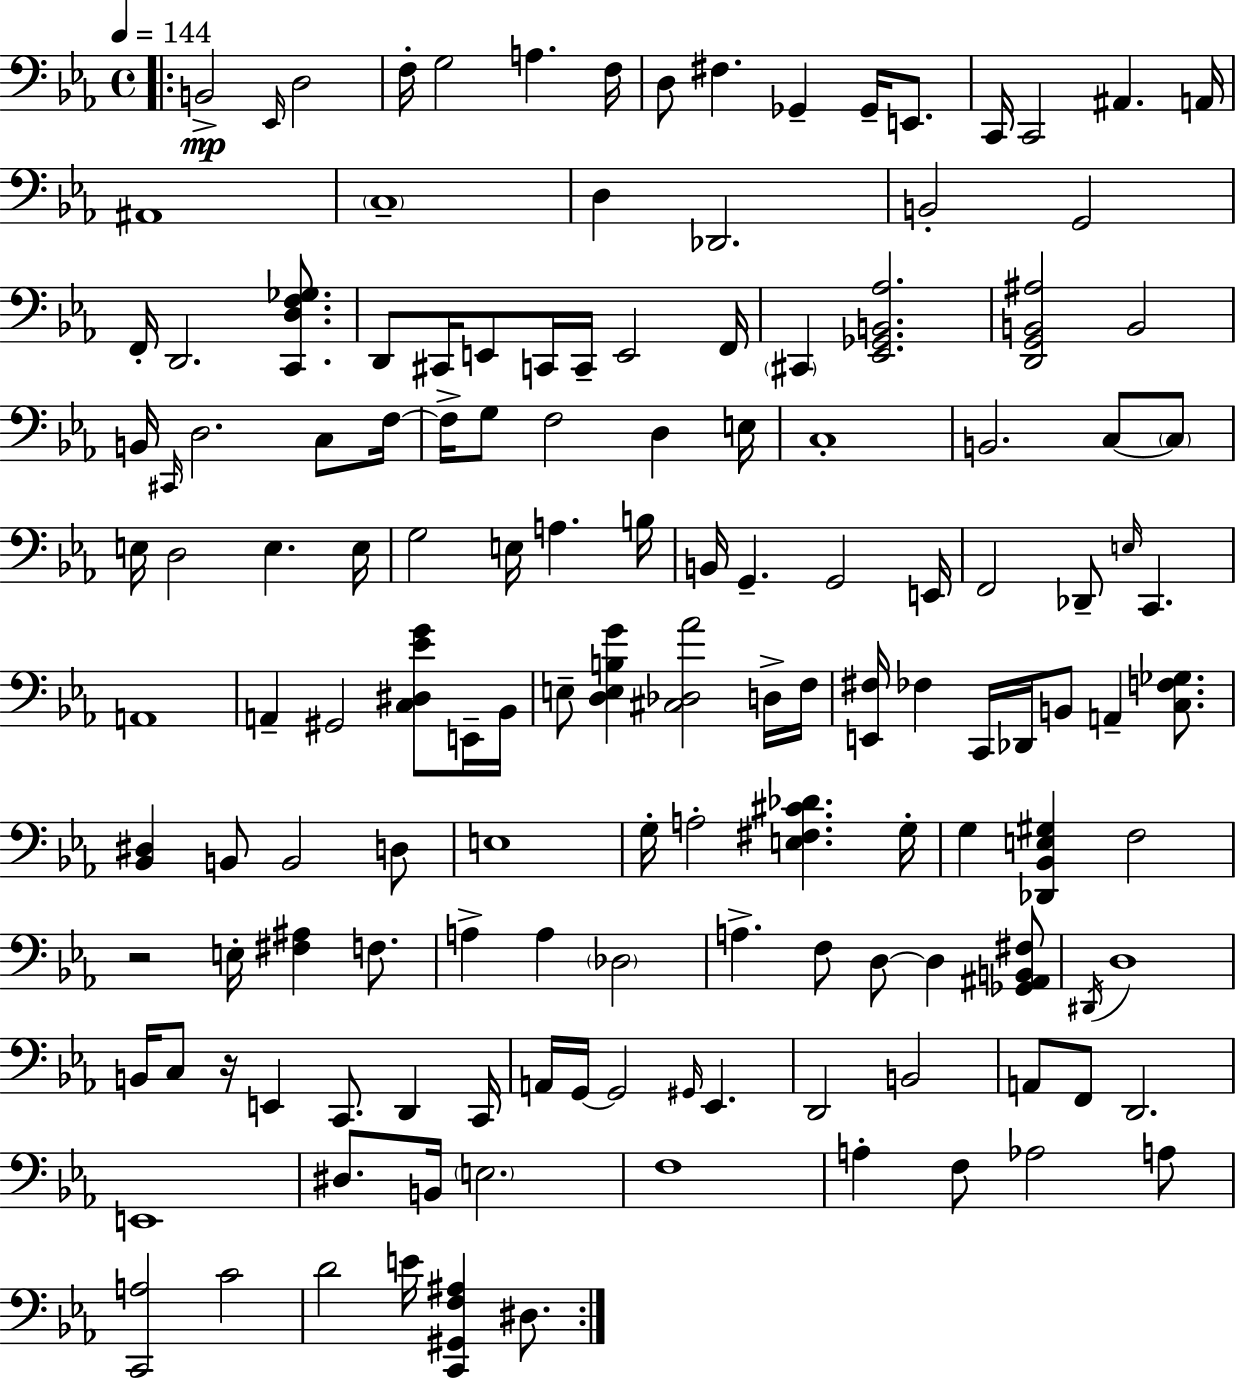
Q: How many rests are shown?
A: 2